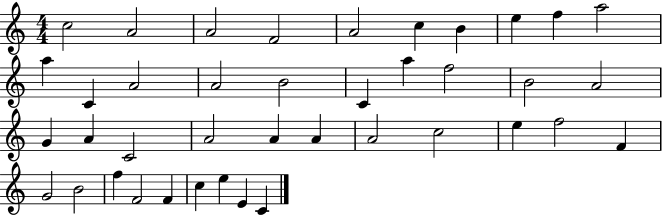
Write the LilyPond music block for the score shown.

{
  \clef treble
  \numericTimeSignature
  \time 4/4
  \key c \major
  c''2 a'2 | a'2 f'2 | a'2 c''4 b'4 | e''4 f''4 a''2 | \break a''4 c'4 a'2 | a'2 b'2 | c'4 a''4 f''2 | b'2 a'2 | \break g'4 a'4 c'2 | a'2 a'4 a'4 | a'2 c''2 | e''4 f''2 f'4 | \break g'2 b'2 | f''4 f'2 f'4 | c''4 e''4 e'4 c'4 | \bar "|."
}